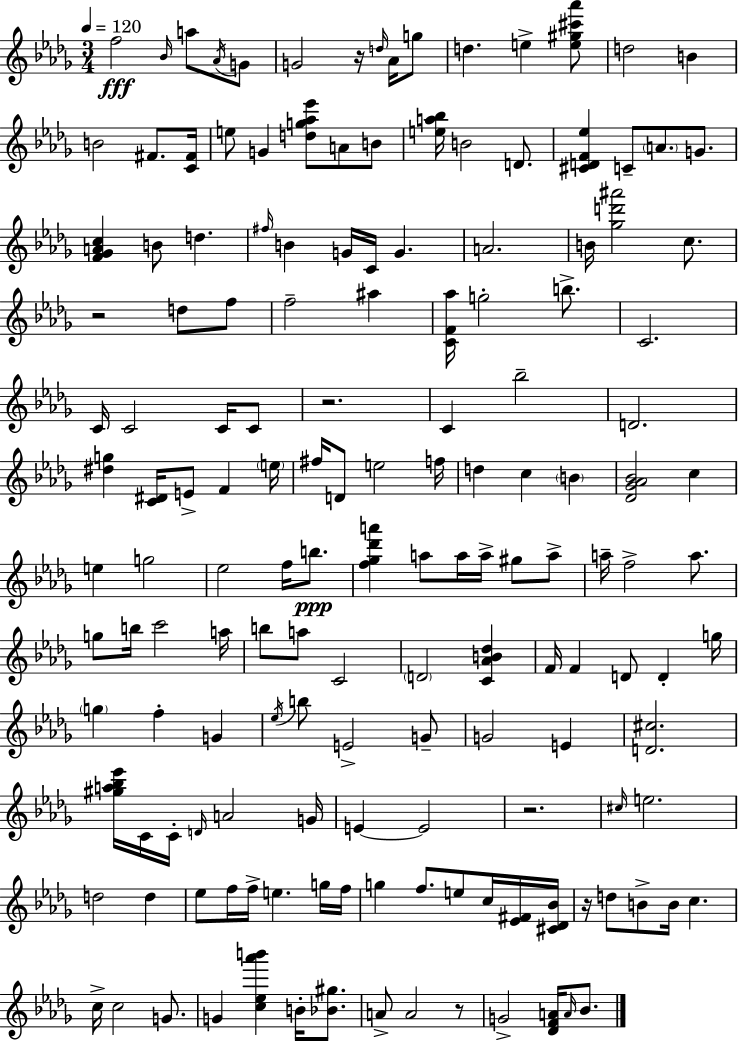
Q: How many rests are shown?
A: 6